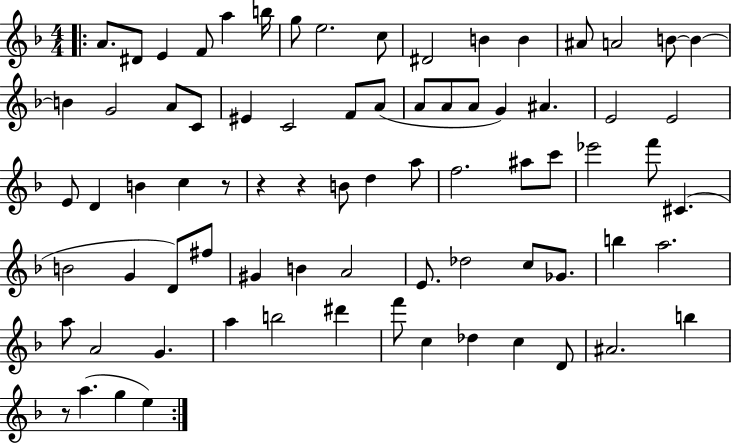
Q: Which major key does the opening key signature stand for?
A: F major